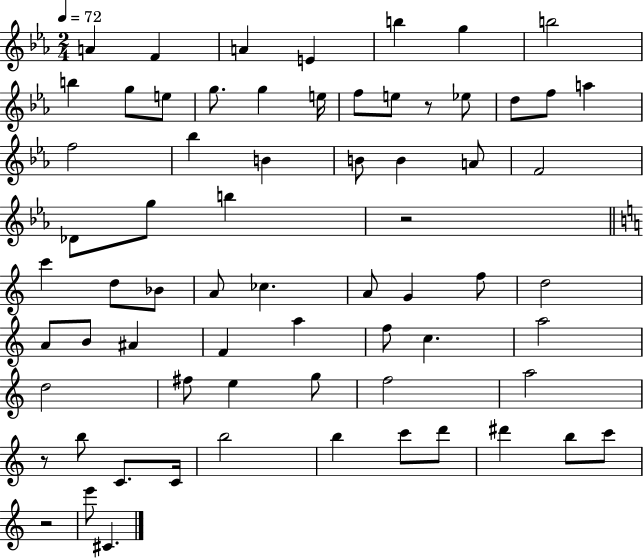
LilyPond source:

{
  \clef treble
  \numericTimeSignature
  \time 2/4
  \key ees \major
  \tempo 4 = 72
  a'4 f'4 | a'4 e'4 | b''4 g''4 | b''2 | \break b''4 g''8 e''8 | g''8. g''4 e''16 | f''8 e''8 r8 ees''8 | d''8 f''8 a''4 | \break f''2 | bes''4 b'4 | b'8 b'4 a'8 | f'2 | \break des'8 g''8 b''4 | r2 | \bar "||" \break \key c \major c'''4 d''8 bes'8 | a'8 ces''4. | a'8 g'4 f''8 | d''2 | \break a'8 b'8 ais'4 | f'4 a''4 | f''8 c''4. | a''2 | \break d''2 | fis''8 e''4 g''8 | f''2 | a''2 | \break r8 b''8 c'8. c'16 | b''2 | b''4 c'''8 d'''8 | dis'''4 b''8 c'''8 | \break r2 | e'''8 cis'4. | \bar "|."
}